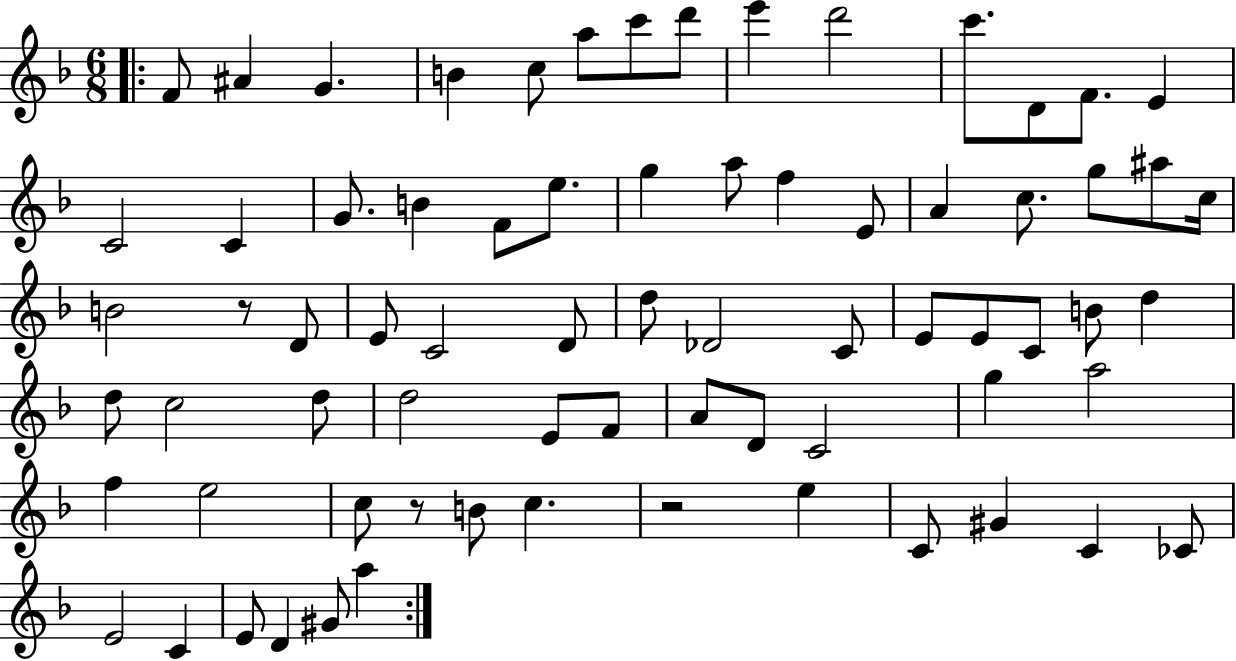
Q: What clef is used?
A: treble